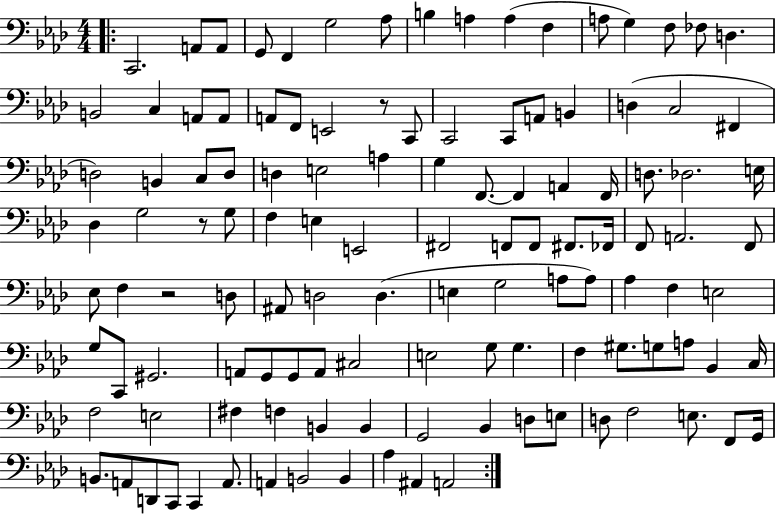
{
  \clef bass
  \numericTimeSignature
  \time 4/4
  \key aes \major
  \repeat volta 2 { \bar ".|:" c,2. a,8 a,8 | g,8 f,4 g2 aes8 | b4 a4 a4( f4 | a8 g4) f8 fes8 d4. | \break b,2 c4 a,8 a,8 | a,8 f,8 e,2 r8 c,8 | c,2 c,8 a,8 b,4 | d4( c2 fis,4 | \break d2) b,4 c8 d8 | d4 e2 a4 | g4 f,8.~ f,4 a,4 f,16 | d8. des2. e16 | \break des4 g2 r8 g8 | f4 e4 e,2 | fis,2 f,8 f,8 fis,8. fes,16 | f,8 a,2. f,8 | \break ees8 f4 r2 d8 | ais,8 d2 d4.( | e4 g2 a8 a8) | aes4 f4 e2 | \break g8 c,8 gis,2. | a,8 g,8 g,8 a,8 cis2 | e2 g8 g4. | f4 gis8. g8 a8 bes,4 c16 | \break f2 e2 | fis4 f4 b,4 b,4 | g,2 bes,4 d8 e8 | d8 f2 e8. f,8 g,16 | \break b,8. a,8 d,8 c,8 c,4 a,8. | a,4 b,2 b,4 | aes4 ais,4 a,2 | }
}